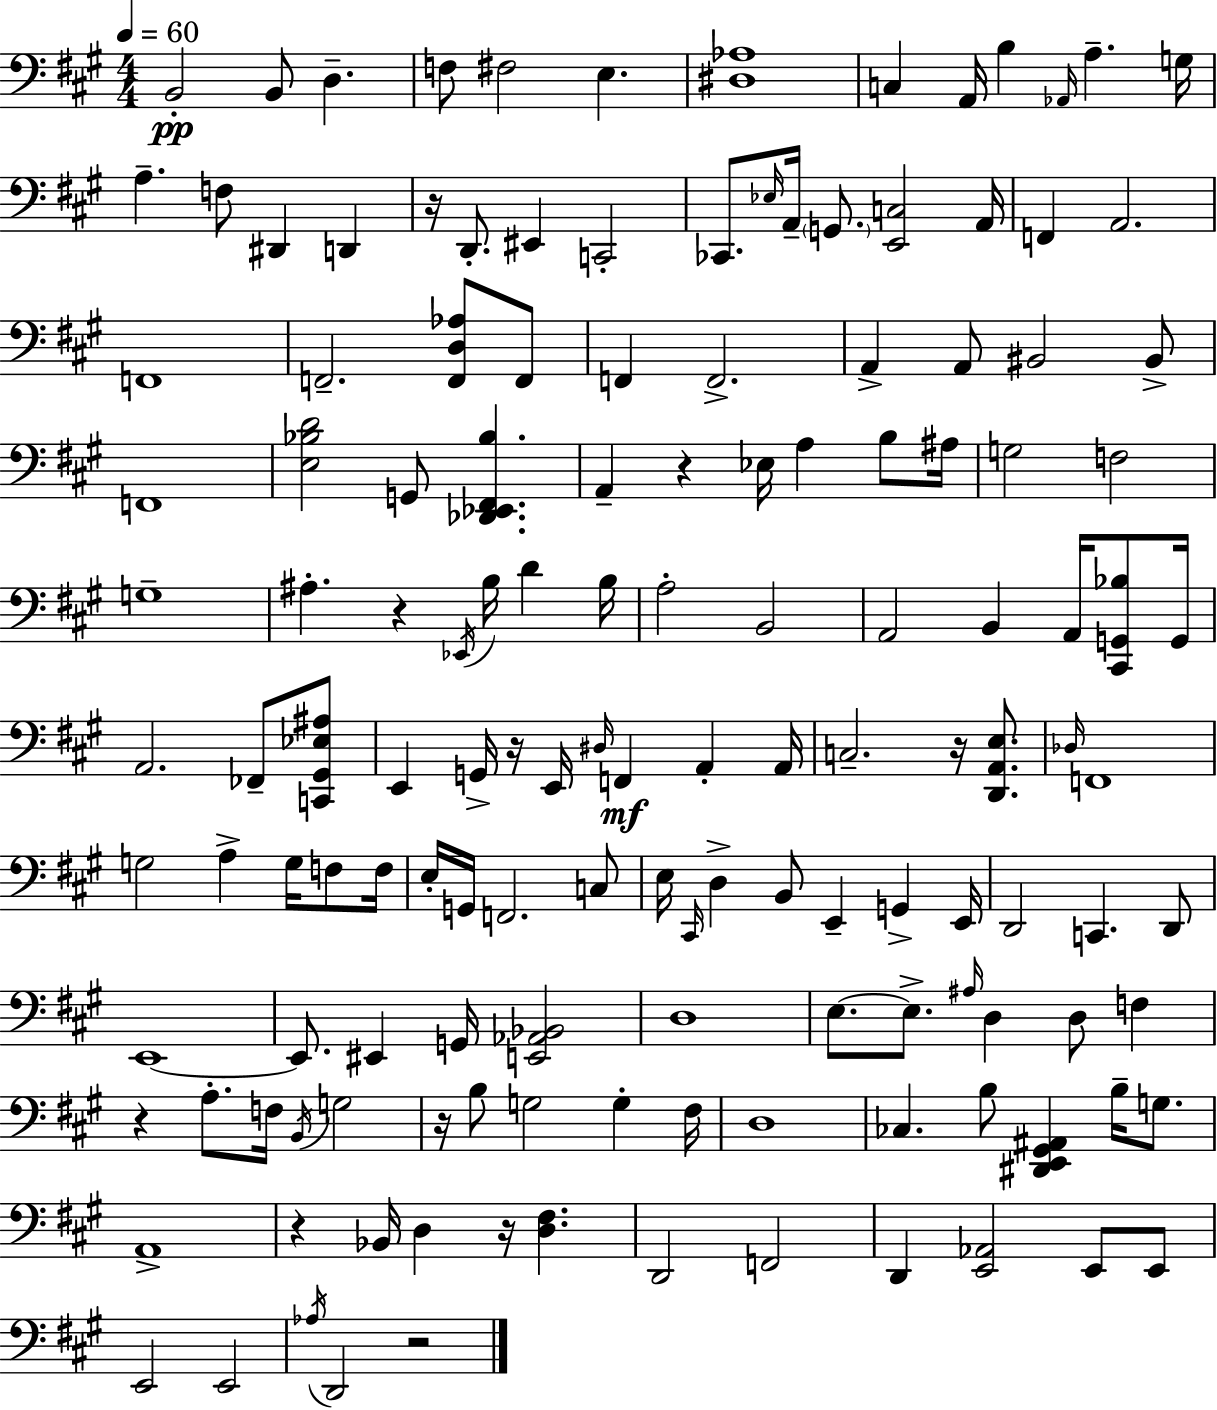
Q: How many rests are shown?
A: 10